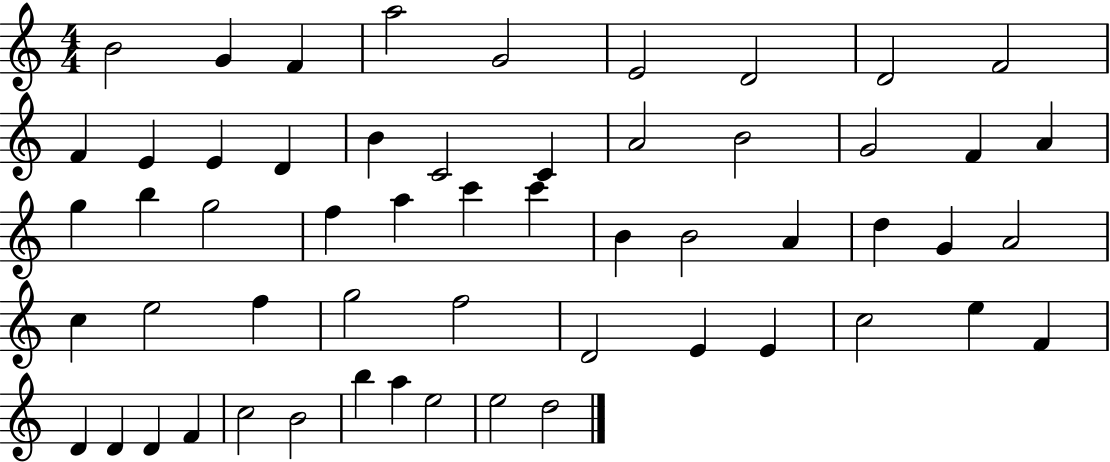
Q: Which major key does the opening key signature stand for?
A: C major